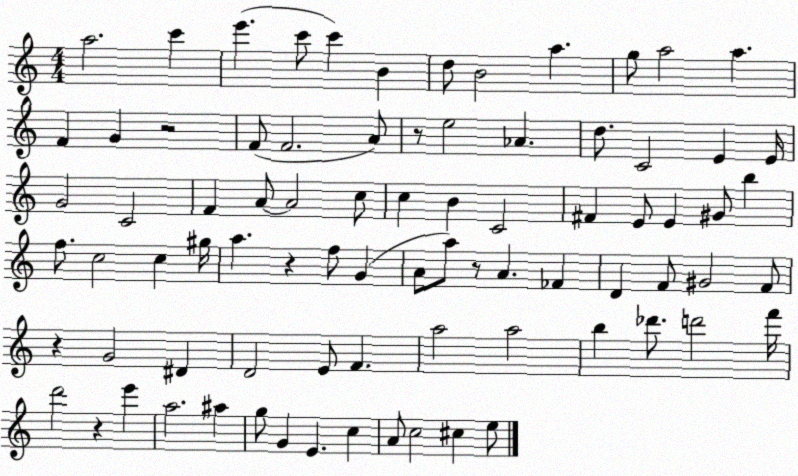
X:1
T:
M:4/4
L:1/8
K:C
a6 c'2 | (e'3 c' c'2) B2 | d B4 a3 | g a4 a3 |
F2 G2 z4 | (F F6 A) | z e4 _A3 | d3/2 C4 E2 E/2 |
G4 C4 | F2 A- A4 c | c2 B2 C4 | ^F2 E E2 ^G b2 |
f3/2 c4 c2 ^g/2 | a3 z2 f (G2 | A a) z A3 _F2 | D2 F ^G4 F |
z2 G4 ^D2 | D4 E F3 | a4 a4 | b2 _d'3/2 =d'4 f'/2 |
d'4 z2 e'2 | a6 ^a2 | g G2 E3 c2 | A c4 ^c2 e |]